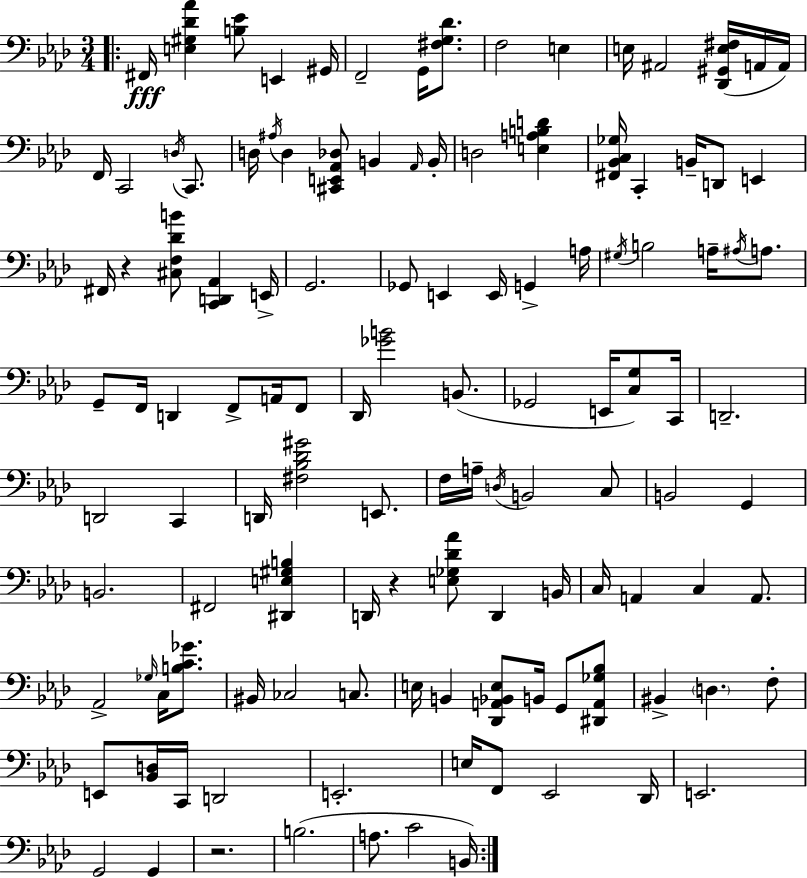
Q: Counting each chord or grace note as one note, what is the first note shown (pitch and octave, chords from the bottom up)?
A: F#2